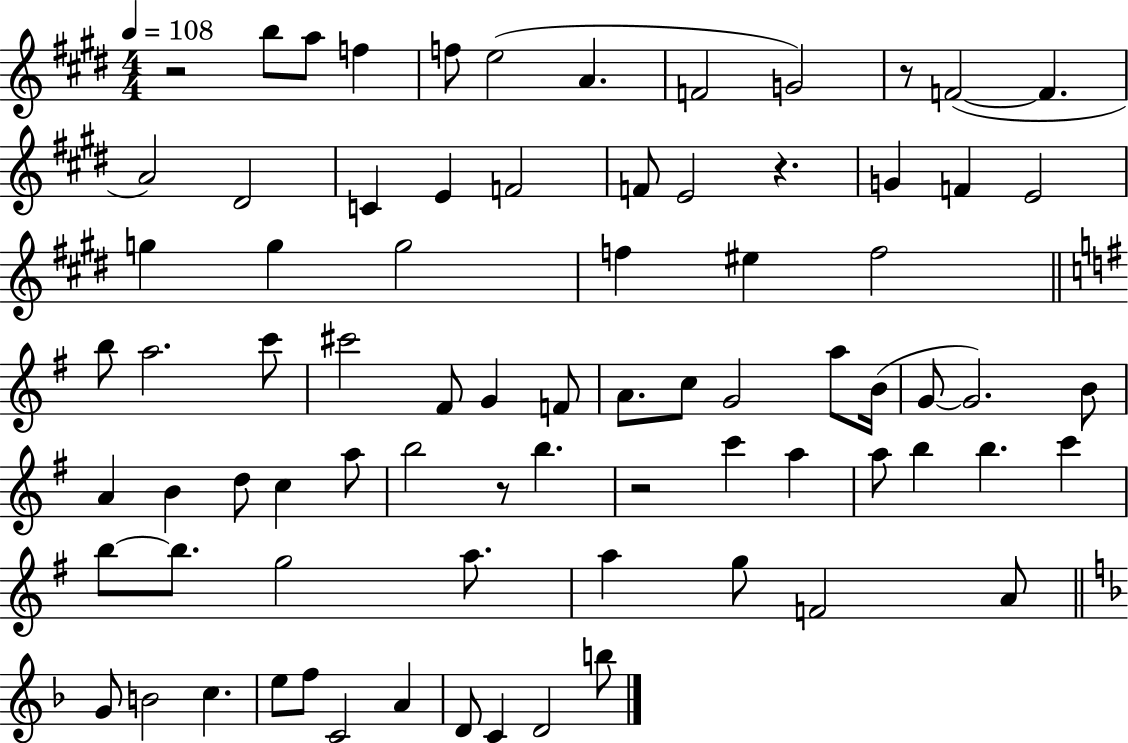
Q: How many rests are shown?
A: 5